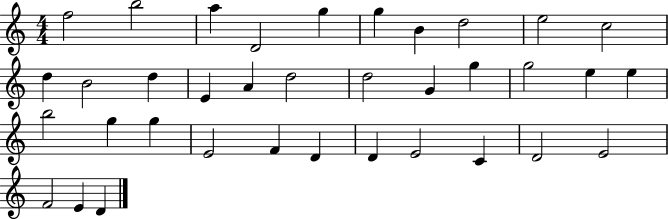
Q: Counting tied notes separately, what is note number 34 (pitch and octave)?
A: F4